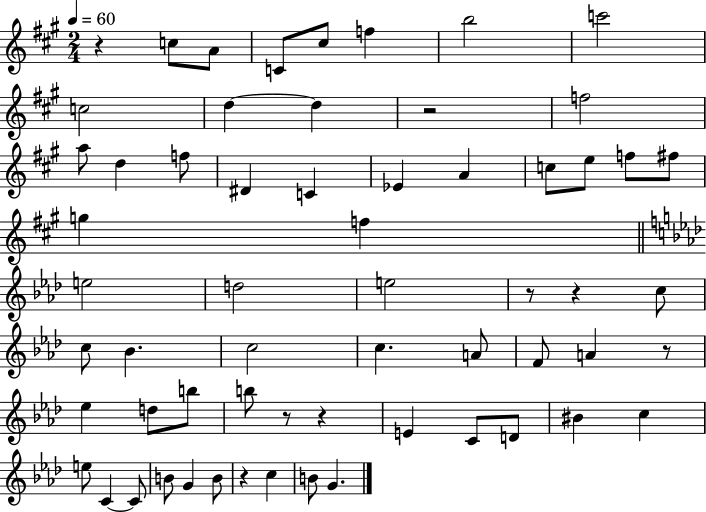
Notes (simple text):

R/q C5/e A4/e C4/e C#5/e F5/q B5/h C6/h C5/h D5/q D5/q R/h F5/h A5/e D5/q F5/e D#4/q C4/q Eb4/q A4/q C5/e E5/e F5/e F#5/e G5/q F5/q E5/h D5/h E5/h R/e R/q C5/e C5/e Bb4/q. C5/h C5/q. A4/e F4/e A4/q R/e Eb5/q D5/e B5/e B5/e R/e R/q E4/q C4/e D4/e B#4/q C5/q E5/e C4/q C4/e B4/e G4/q B4/e R/q C5/q B4/e G4/q.